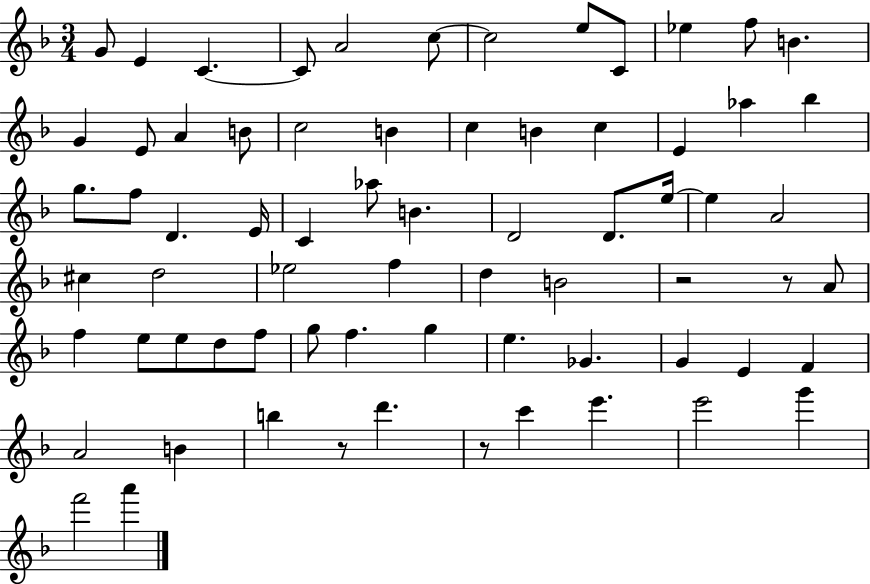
G4/e E4/q C4/q. C4/e A4/h C5/e C5/h E5/e C4/e Eb5/q F5/e B4/q. G4/q E4/e A4/q B4/e C5/h B4/q C5/q B4/q C5/q E4/q Ab5/q Bb5/q G5/e. F5/e D4/q. E4/s C4/q Ab5/e B4/q. D4/h D4/e. E5/s E5/q A4/h C#5/q D5/h Eb5/h F5/q D5/q B4/h R/h R/e A4/e F5/q E5/e E5/e D5/e F5/e G5/e F5/q. G5/q E5/q. Gb4/q. G4/q E4/q F4/q A4/h B4/q B5/q R/e D6/q. R/e C6/q E6/q. E6/h G6/q F6/h A6/q